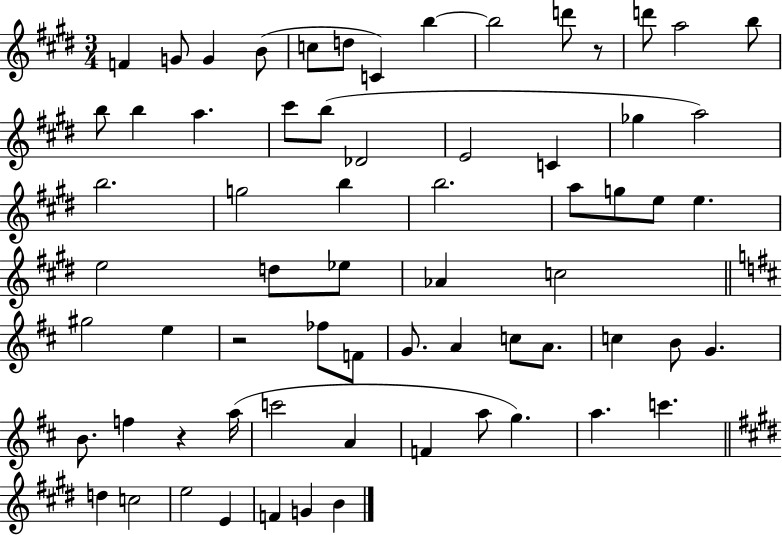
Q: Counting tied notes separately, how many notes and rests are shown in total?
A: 67